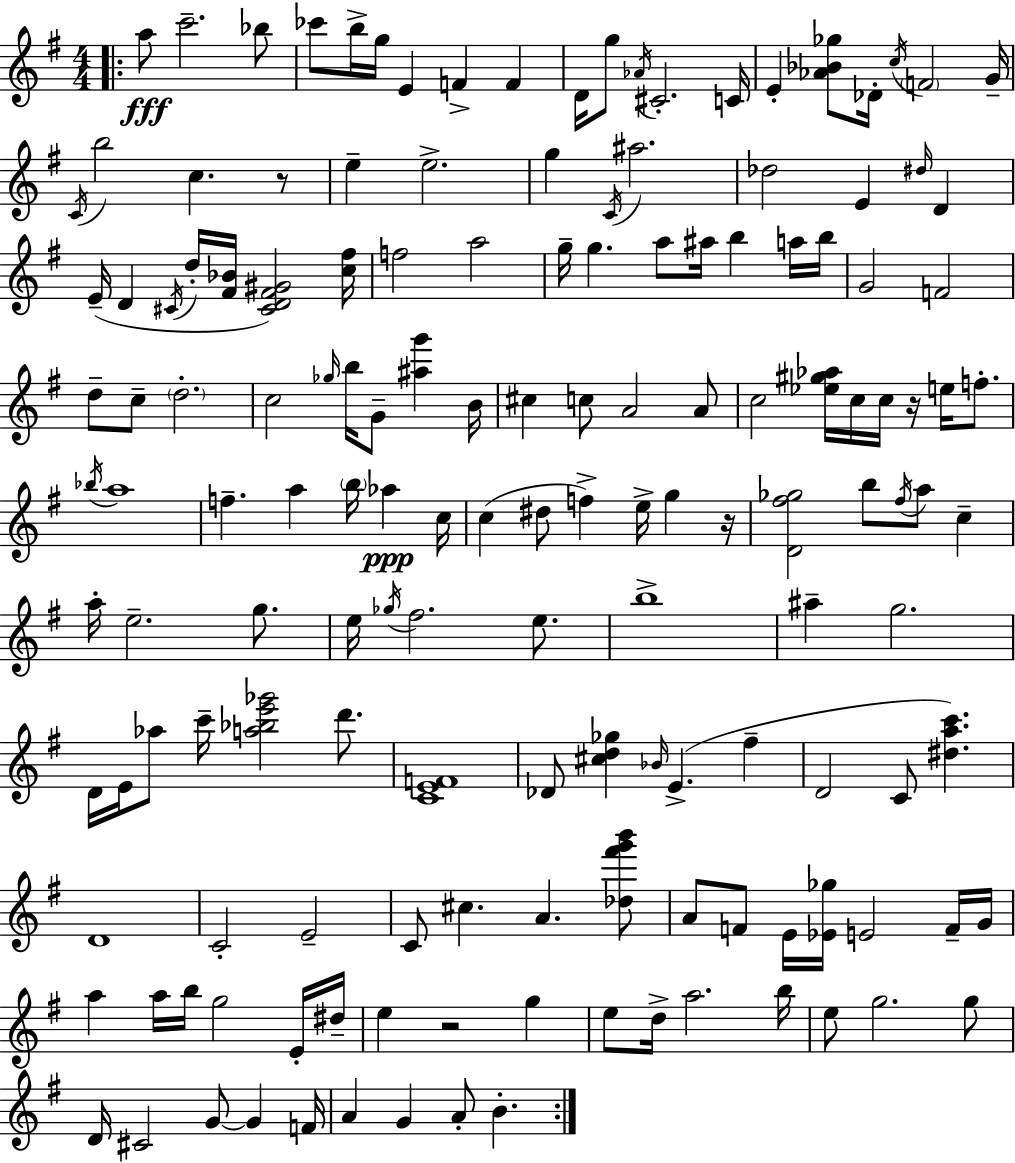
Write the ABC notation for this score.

X:1
T:
M:4/4
L:1/8
K:G
|: !fff!a !tenuto!c'6 _b | _c' !accent!b/2 g/2 E2 !accent!=F2 =F2 | D/2 g {/_A/2} .^C6 =C/2 | .E2 [_A_B_g] ._D/2 {/c/2} =F4 !tenuto!=G/2 |
{/C/2} b4 c3 z | !tenuto!e2 !accent!e6 | g2 {/C/2} ^a6 | _d4 E2 {^d/2} =D2 |
(!tenuto!E/2 D2 {/^C/2} .d/2 [F_B]/2 [^CDF^G]4) [=cf]/2 | =f4 a4 | !tenuto!g/2 g3 a ^a/2 b2 =a/2 b/2 | G4 =F4 |
!tenuto!d !tenuto!c .d6 | c4 {_g/2} b/2 !tenuto!=G [^a=g']2 B/2 | ^c2 =c A4 A | c4 [_e^g_a]/2 c/2 c/2 z/2 =e/2 .=f3/2 |
{/_b/2} a8 | !tenuto!=f3 a2 b/2 !ppp!_a2 c/2 | (c2 ^d !accent!=f2) !accent!e/2 g2 z/2 | [Df_g]4 b {/f/2} a !tenuto!c2 |
.a/2 !tenuto!e6 g3/2 | e/2 {/_g/2} f6 e3/2 | !accent!b8 | !tenuto!^a2 g6 |
D/2 E/2 _a !tenuto!c'/2 [=a_be'_g']4 d'3/2 | [CE=F]8 | _D [^c=d_g]2 {_B/2} (!accent!E3 !tenuto!f2 | D4 C [^dac']3) |
D8 | .C4 !tenuto!E4 | C ^c3 A3 [_df'g'b'] | A =F E/2 [_E_g]/2 =E4 !tenuto!=F/2 =G/2 |
a2 a/2 b/2 g4 .E/2 !tenuto!^d/2 | e2 z4 g2 | e !accent!d/2 a6 b/2 | e g6 g |
D/2 ^C4 G- G2 =F/2 | A2 G2 .A .B3 :|